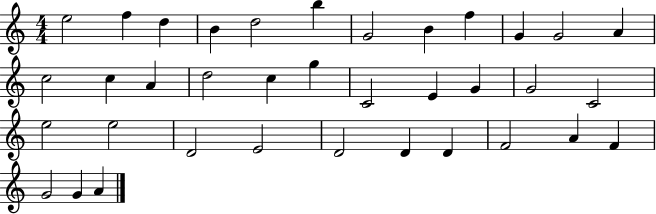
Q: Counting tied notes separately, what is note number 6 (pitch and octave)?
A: B5